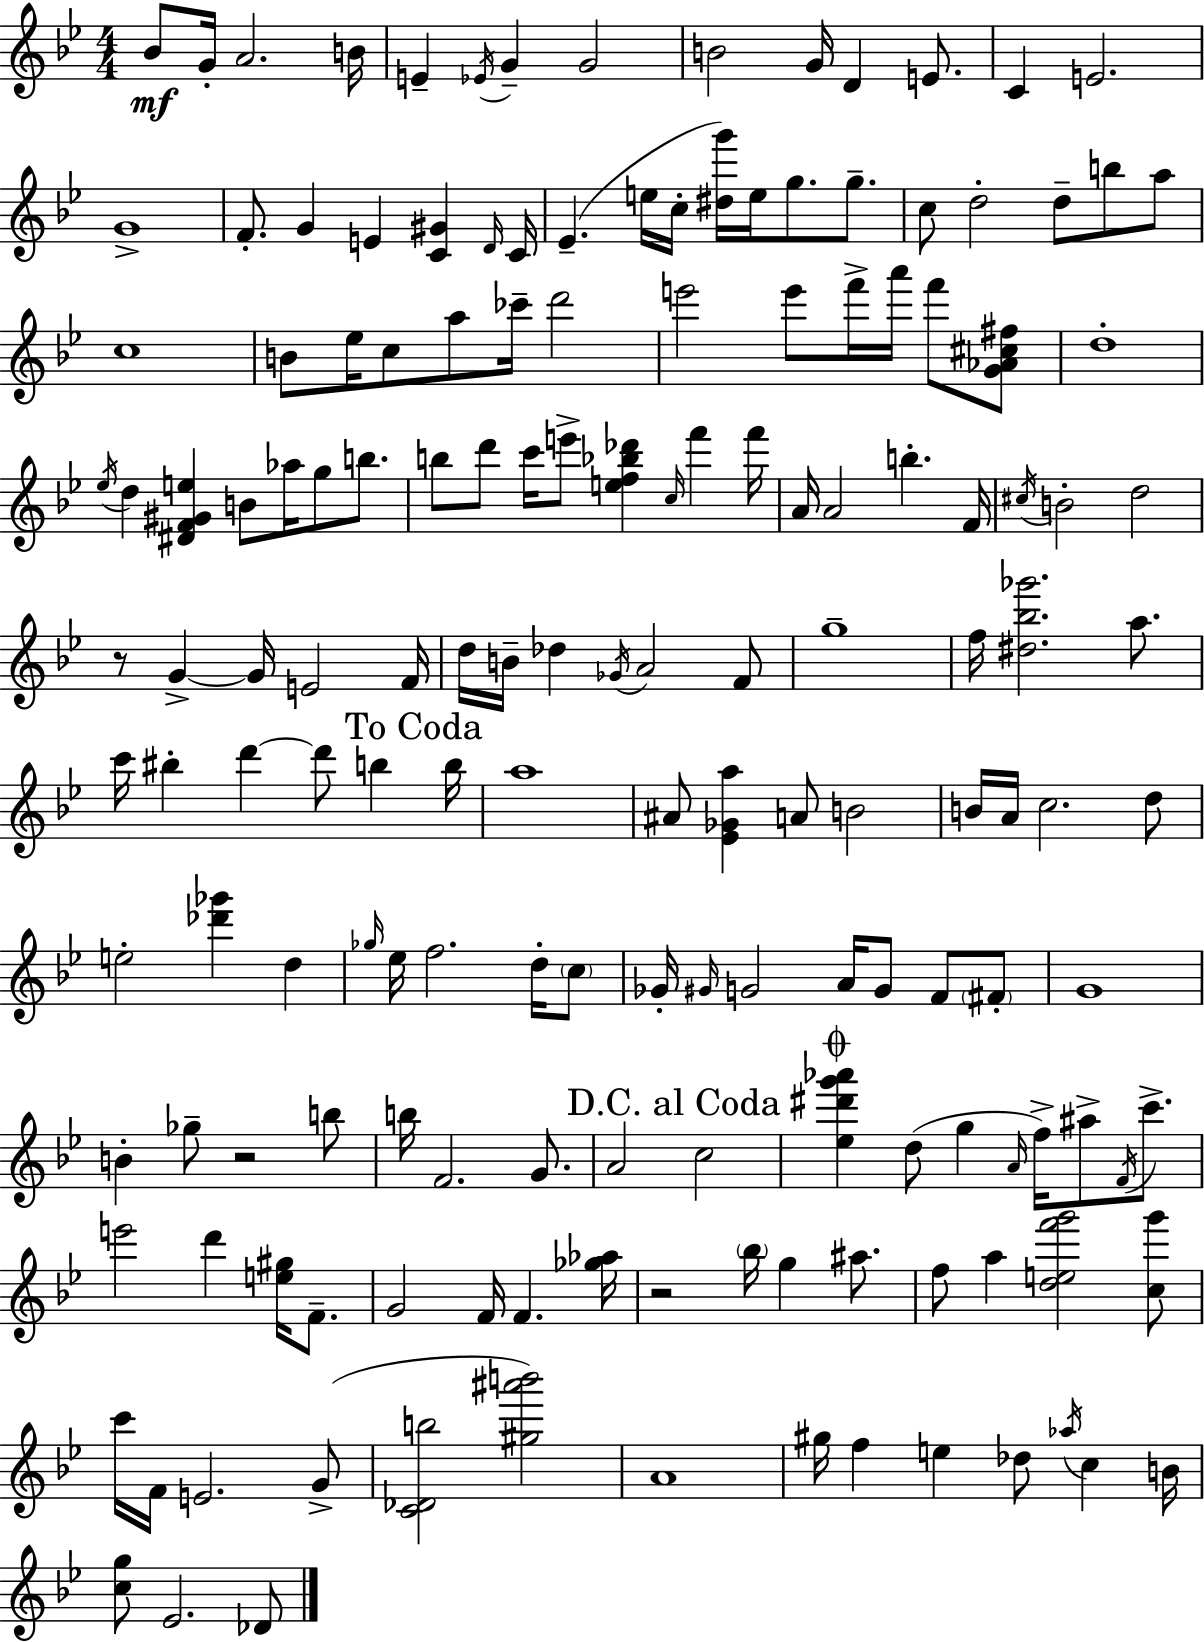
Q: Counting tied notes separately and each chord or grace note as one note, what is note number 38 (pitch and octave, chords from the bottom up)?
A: A5